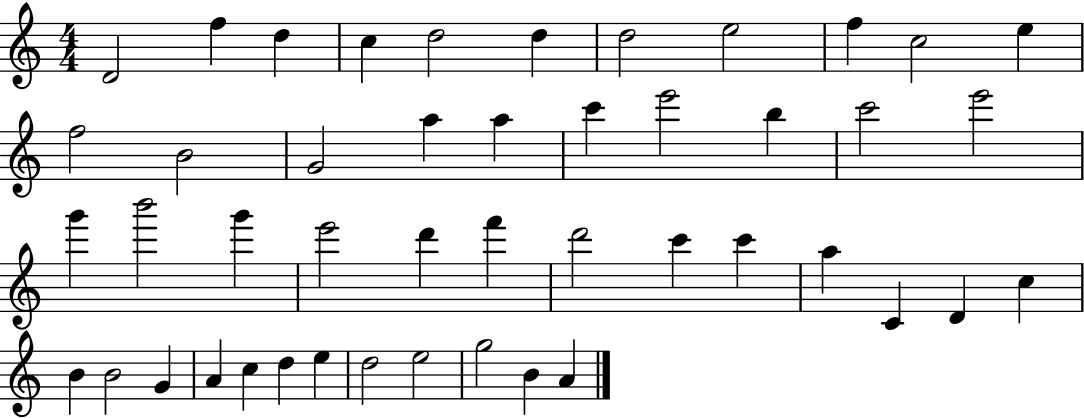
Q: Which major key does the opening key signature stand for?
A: C major